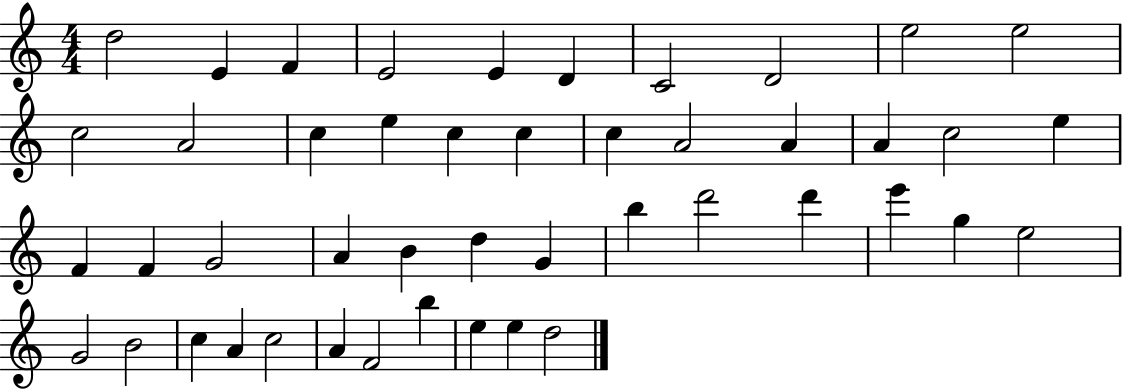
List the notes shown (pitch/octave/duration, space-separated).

D5/h E4/q F4/q E4/h E4/q D4/q C4/h D4/h E5/h E5/h C5/h A4/h C5/q E5/q C5/q C5/q C5/q A4/h A4/q A4/q C5/h E5/q F4/q F4/q G4/h A4/q B4/q D5/q G4/q B5/q D6/h D6/q E6/q G5/q E5/h G4/h B4/h C5/q A4/q C5/h A4/q F4/h B5/q E5/q E5/q D5/h